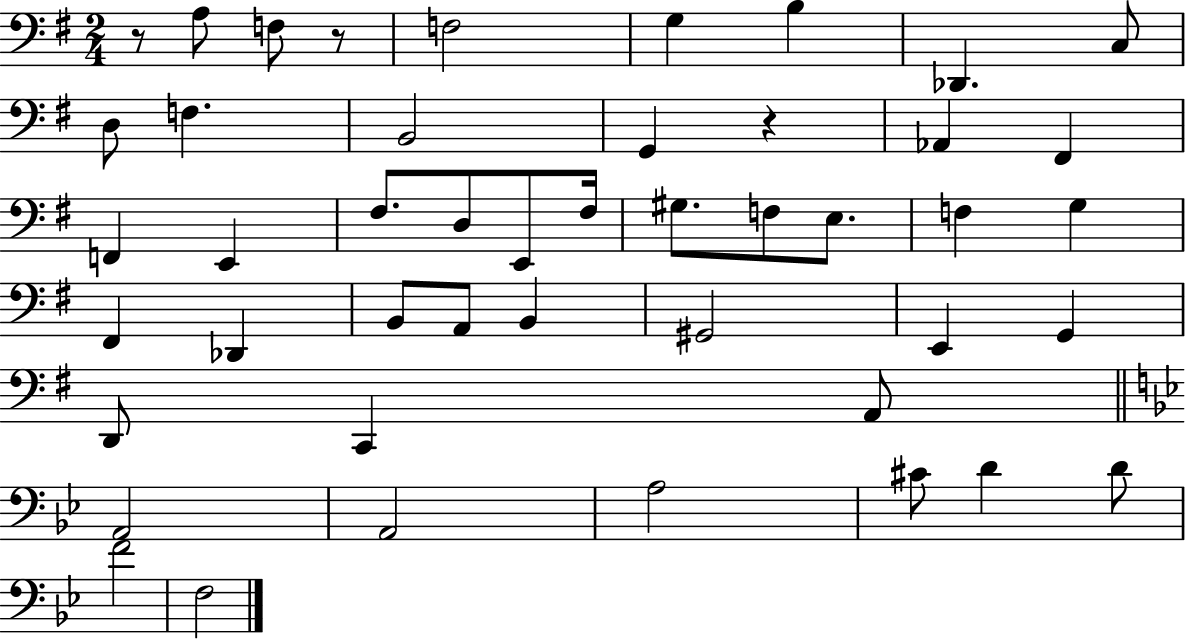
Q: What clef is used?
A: bass